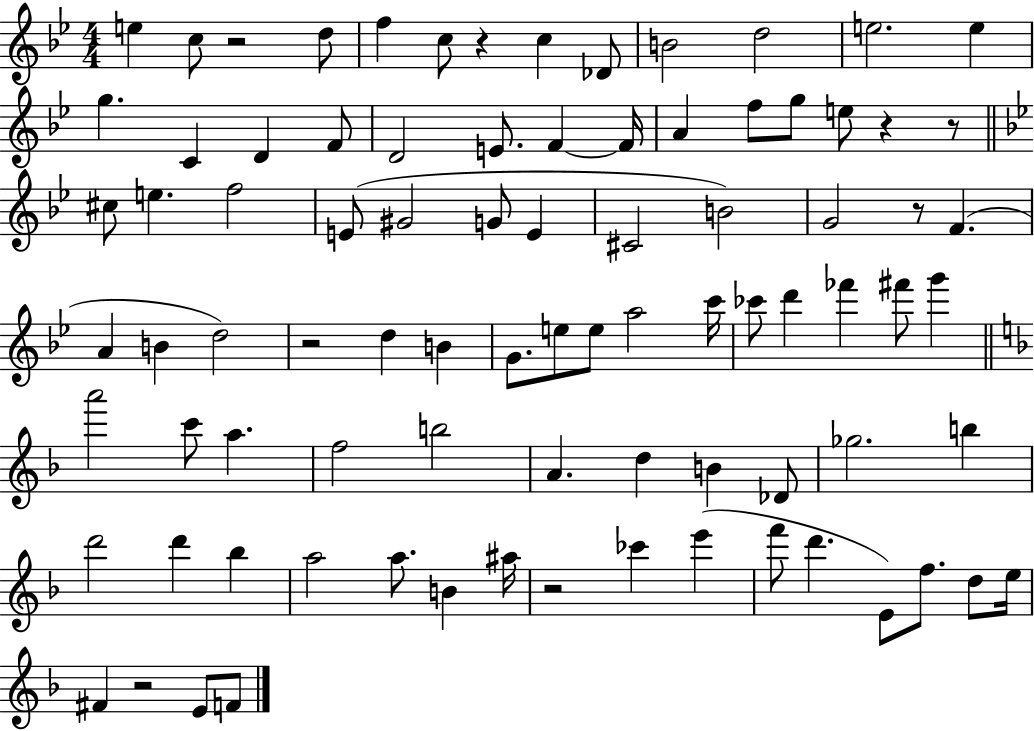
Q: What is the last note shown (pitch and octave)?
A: F4